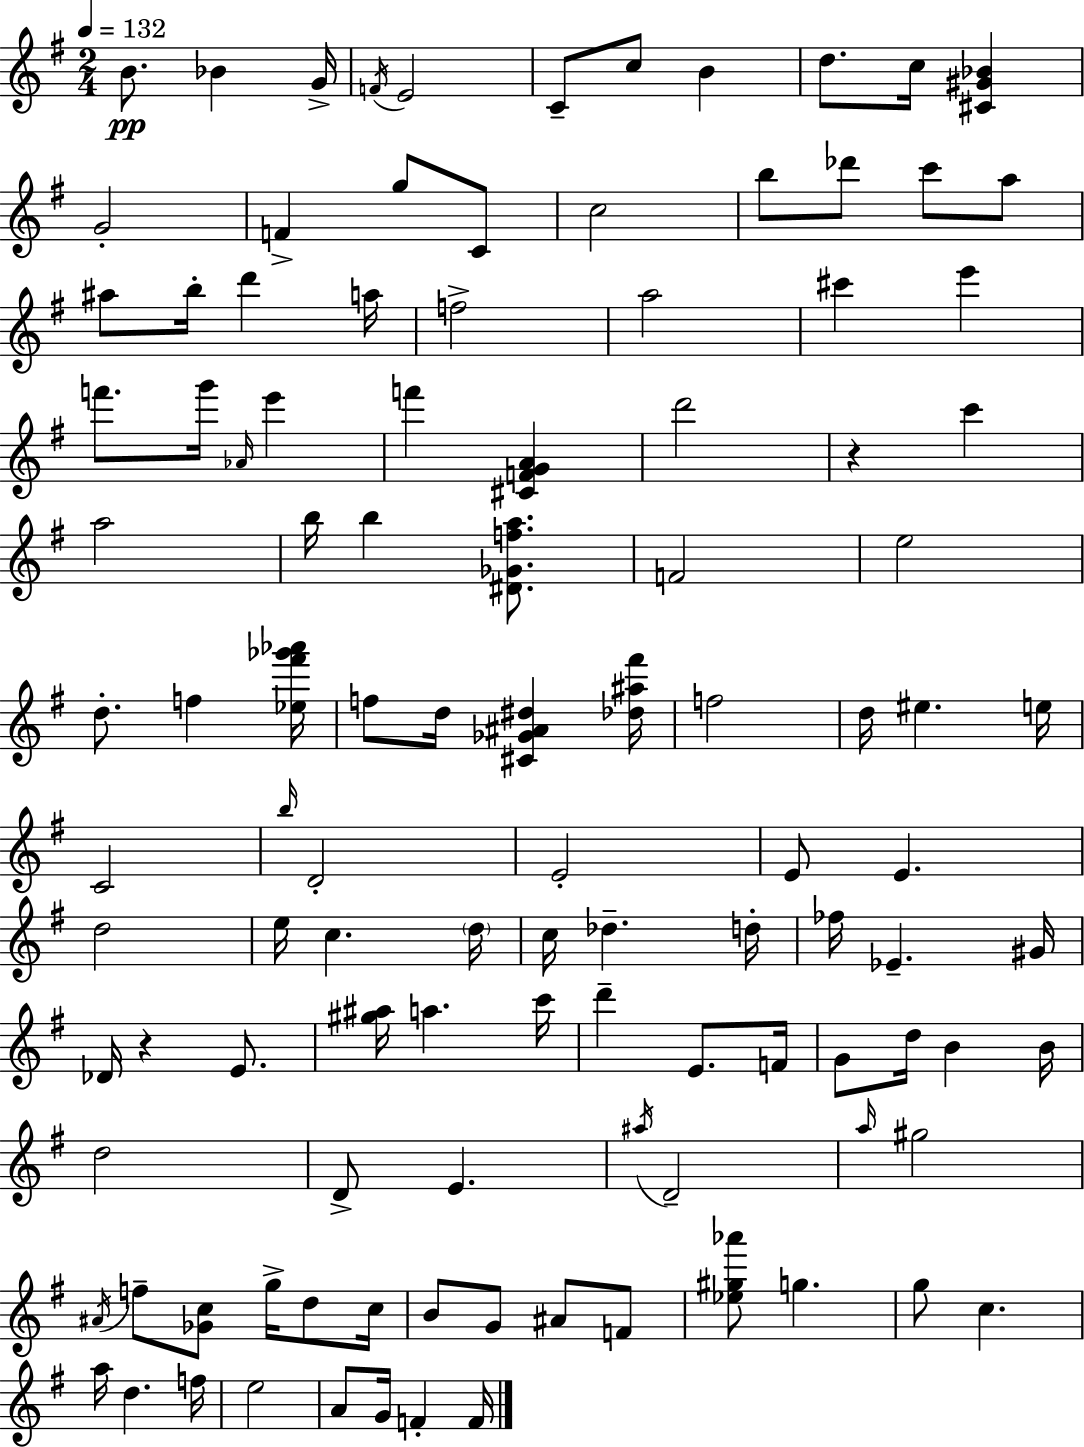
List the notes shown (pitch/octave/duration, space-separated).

B4/e. Bb4/q G4/s {F4/s} E4/h C4/e C5/e B4/q D5/e. C5/s [C#4,G#4,Bb4]/q G4/h F4/q G5/e C4/e C5/h B5/e Db6/e C6/e A5/e A#5/e B5/s D6/q A5/s F5/h A5/h C#6/q E6/q F6/e. G6/s {Ab4/s} E6/q F6/q [C#4,F4,G4,A4]/q D6/h R/q C6/q A5/h B5/s B5/q [D#4,Gb4,F5,A5]/e. F4/h E5/h D5/e. F5/q [Eb5,F#6,Gb6,Ab6]/s F5/e D5/s [C#4,Gb4,A#4,D#5]/q [Db5,A#5,F#6]/s F5/h D5/s E#5/q. E5/s C4/h {B5/s} D4/h E4/h E4/e E4/q. D5/h E5/s C5/q. D5/s C5/s Db5/q. D5/s Fb5/s Eb4/q. G#4/s Db4/s R/q E4/e. [G#5,A#5]/s A5/q. C6/s D6/q E4/e. F4/s G4/e D5/s B4/q B4/s D5/h D4/e E4/q. {A#5/s} D4/h {A5/s} G#5/h {A#4/s} F5/e [Gb4,C5]/e G5/s D5/e C5/s B4/e G4/e A#4/e F4/e [Eb5,G#5,Ab6]/e G5/q. G5/e C5/q. A5/s D5/q. F5/s E5/h A4/e G4/s F4/q F4/s